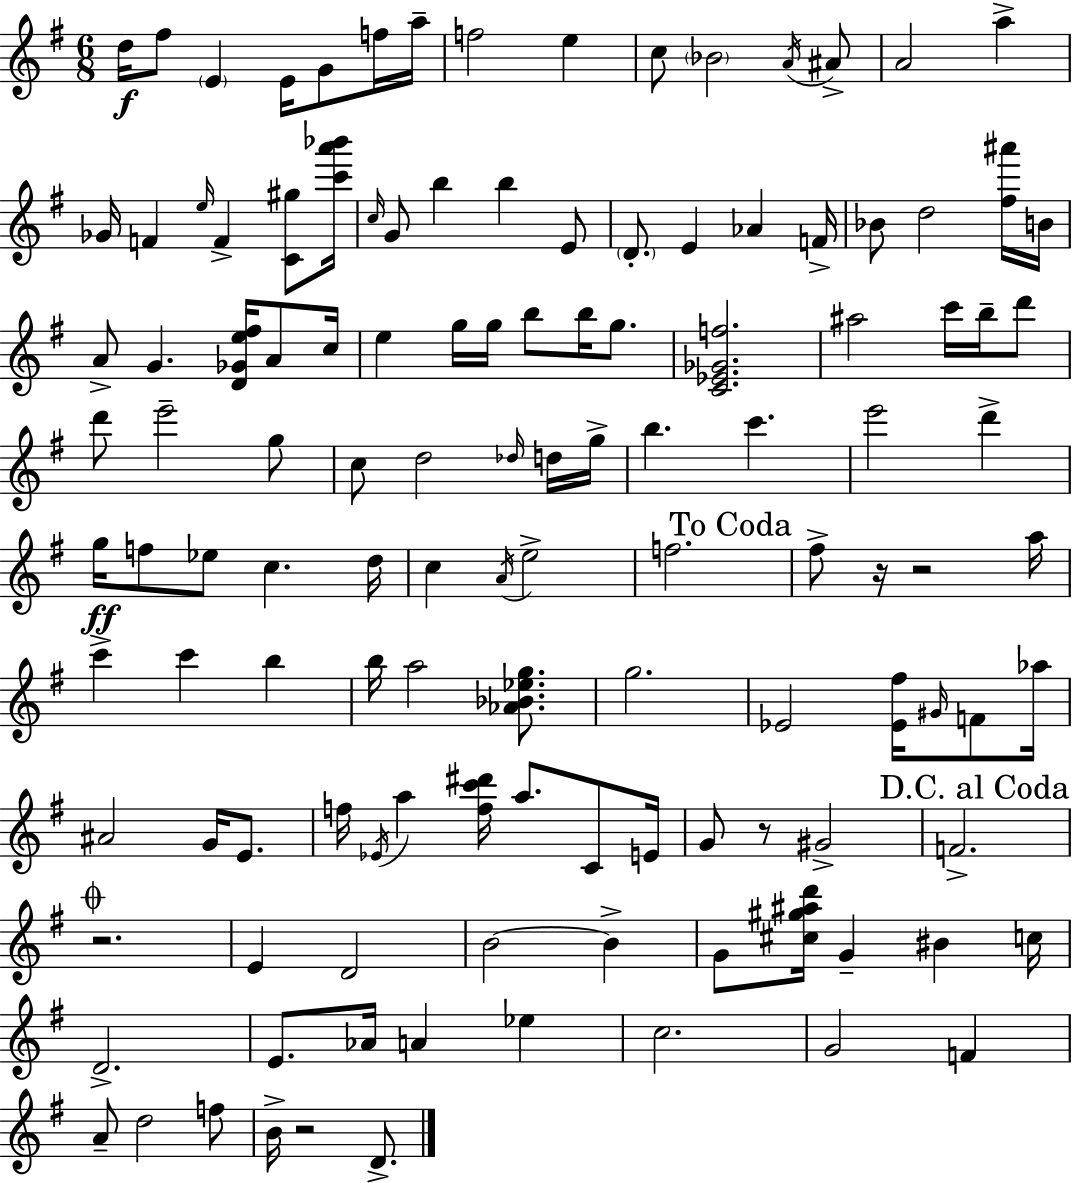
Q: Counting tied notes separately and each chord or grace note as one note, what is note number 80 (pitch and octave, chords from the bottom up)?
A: G5